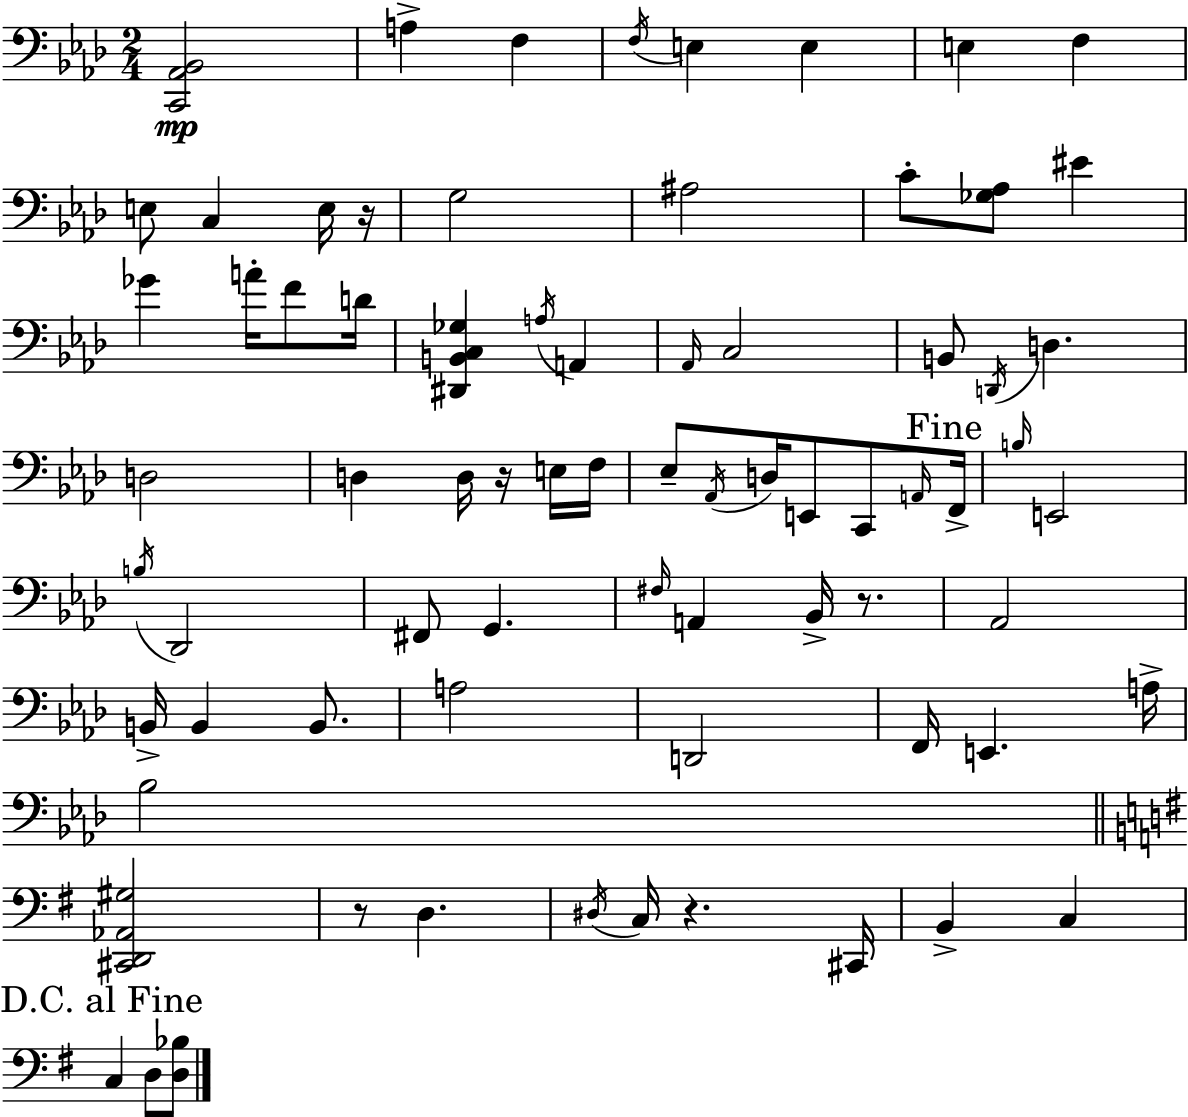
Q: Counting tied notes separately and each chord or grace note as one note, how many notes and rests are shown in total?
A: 74